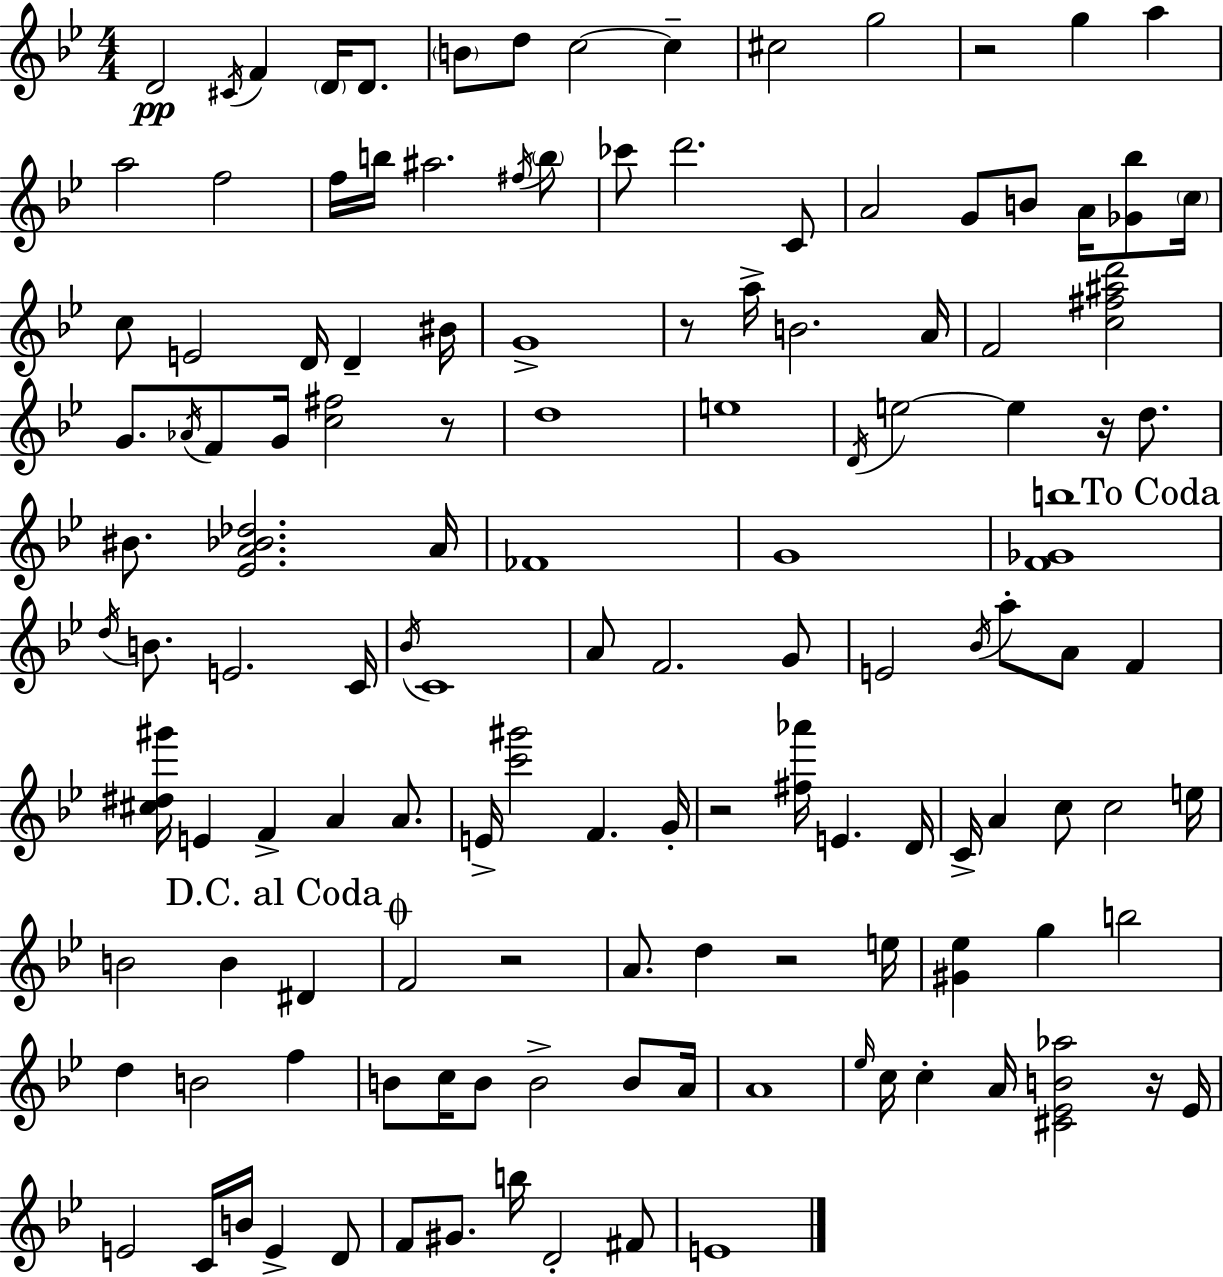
{
  \clef treble
  \numericTimeSignature
  \time 4/4
  \key g \minor
  d'2\pp \acciaccatura { cis'16 } f'4 \parenthesize d'16 d'8. | \parenthesize b'8 d''8 c''2~ c''4-- | cis''2 g''2 | r2 g''4 a''4 | \break a''2 f''2 | f''16 b''16 ais''2. \acciaccatura { fis''16 } \parenthesize b''8 | ces'''8 d'''2. c'8 | a'2 g'8 b'8 a'16 <ges' bes''>8 \parenthesize c''16 | \break c''8 e'2 d'16 d'4-- bis'16 | g'1-> | r8 a''16-> b'2. a'16 | f'2 <c'' fis'' ais'' d'''>2 | \break g'8. \acciaccatura { aes'16 } f'8 g'16 <c'' fis''>2 r8 | d''1 | e''1 | \acciaccatura { d'16 } e''2~ e''4 r16 d''8. | \break bis'8. <ees' a' bes' des''>2. a'16 | fes'1 | g'1 | <f' ges' b''>1 | \break \once \override Score.RehearsalMark.break-visibility = #begin-of-line-invisible \once \override Score.RehearsalMark.self-alignment-X = #RIGHT \mark "To Coda" \acciaccatura { d''16 } b'8. e'2. c'16 | \acciaccatura { bes'16 } c'1 | a'8 f'2. g'8 | e'2 \acciaccatura { bes'16 } a''8-. a'8 f'4 | \break <cis'' dis'' gis'''>16 e'4 f'4-> a'4 a'8. | e'16-> <c''' gis'''>2 f'4. g'16-. | r2 <fis'' aes'''>16 e'4. d'16 | c'16-> a'4 c''8 c''2 e''16 | \break b'2 b'4 dis'4 | \once \override Score.RehearsalMark.break-visibility = #begin-of-line-invisible \once \override Score.RehearsalMark.self-alignment-X = #RIGHT \mark "D.C. al Coda" <>^\markup { \musicglyph "scripts.coda" } f'2 r2 | a'8. d''4 r2 e''16 | <gis' ees''>4 g''4 b''2 | \break d''4 b'2 f''4 | b'8 c''16 b'8 b'2-> b'8 a'16 | a'1 | \grace { ees''16 } c''16 c''4-. a'16 <cis' ees' b' aes''>2 r16 ees'16 | \break e'2 c'16 b'16 e'4-> d'8 | f'8 gis'8. b''16 d'2-. fis'8 | e'1 | \bar "|."
}